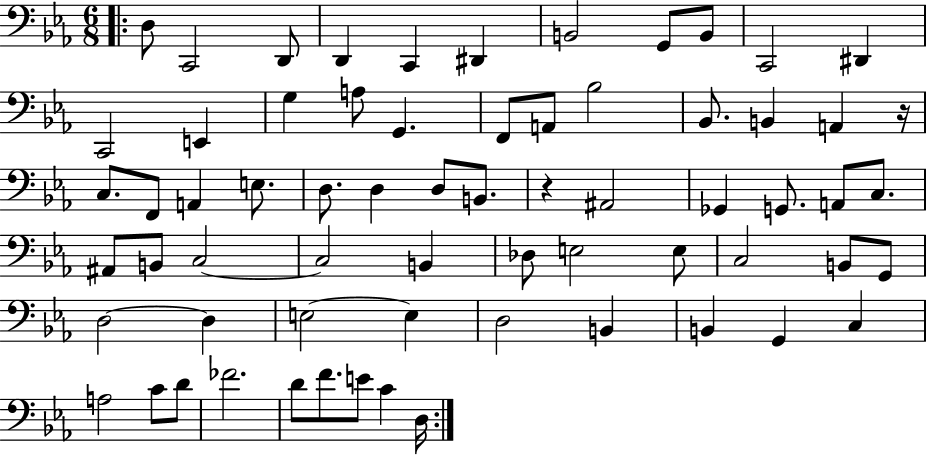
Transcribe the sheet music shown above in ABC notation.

X:1
T:
M:6/8
L:1/8
K:Eb clef=bass
|: D, C,,4 D,, | D,,2 C,,2 ^D,,2 | =B,,4 G,, =B,, | C,,4 ^D,,2 |
C,,4 =E,,2 | G,2 =A, G,,3 | F,, =A,, B,4 | B,,3/2 =B,,2 =A,,2 z/2 |
C,3/2 F,, =A,,2 =E,3/2 | D,3/2 D,2 D, =B,,3/2 | z2 ^A,,4 | _G,,2 =G,,3/2 =A,, C,3/2 |
^A,, =B,, C,4- | C,4 =B,,2 | _D, =E,4 =E, | C,4 =B,, G,, |
D,4- D,2 | =E,4- =E,2 | D,4 =B,,2 | =B,,2 G,,2 C,2 |
=A,4 C D | _F6 | D F3/2 =E C2 D,/2 :|